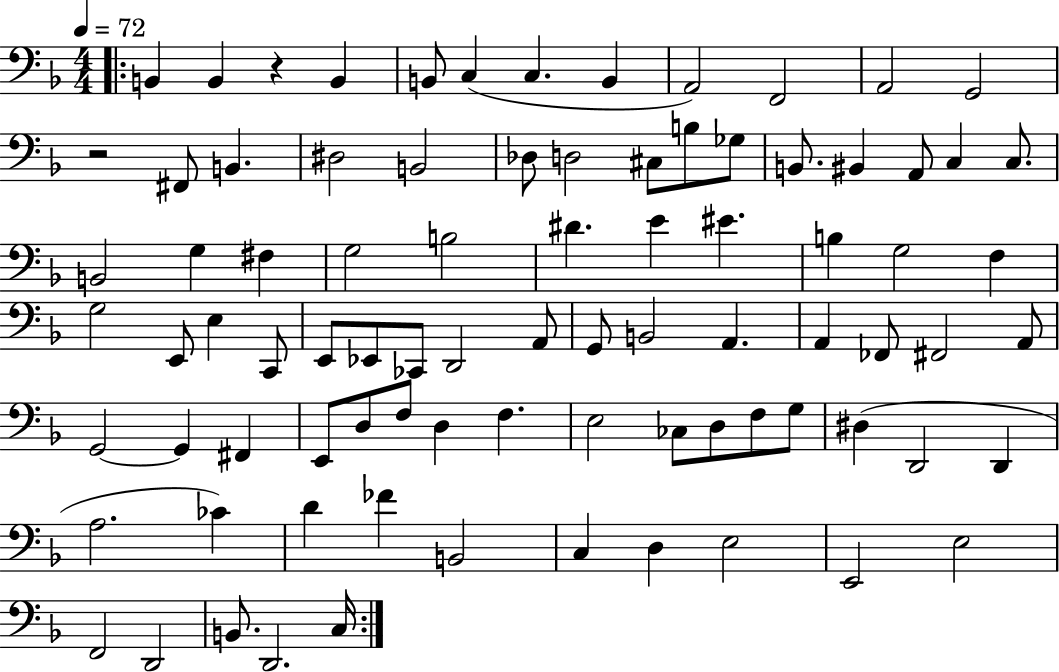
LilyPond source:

{
  \clef bass
  \numericTimeSignature
  \time 4/4
  \key f \major
  \tempo 4 = 72
  \repeat volta 2 { \bar ".|:" b,4 b,4 r4 b,4 | b,8 c4( c4. b,4 | a,2) f,2 | a,2 g,2 | \break r2 fis,8 b,4. | dis2 b,2 | des8 d2 cis8 b8 ges8 | b,8. bis,4 a,8 c4 c8. | \break b,2 g4 fis4 | g2 b2 | dis'4. e'4 eis'4. | b4 g2 f4 | \break g2 e,8 e4 c,8 | e,8 ees,8 ces,8 d,2 a,8 | g,8 b,2 a,4. | a,4 fes,8 fis,2 a,8 | \break g,2~ g,4 fis,4 | e,8 d8 f8 d4 f4. | e2 ces8 d8 f8 g8 | dis4( d,2 d,4 | \break a2. ces'4) | d'4 fes'4 b,2 | c4 d4 e2 | e,2 e2 | \break f,2 d,2 | b,8. d,2. c16 | }
}